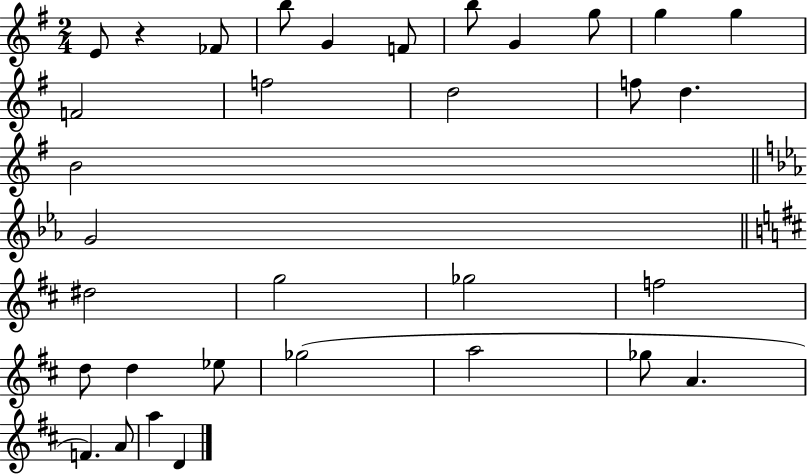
X:1
T:
M:2/4
L:1/8
K:G
E z2 _F | b G2 =F | b G2 g | g2 g2 |
=F4 | =f4 | d4 | =f d3 |
B4 ||
K:Eb
G4 ||
K:Bm
^d4 | g4 | _g4 | =f4 |
d d2 _e | (_g4 | a4 | _g A3 |
=F3) A | a2 D2 |]